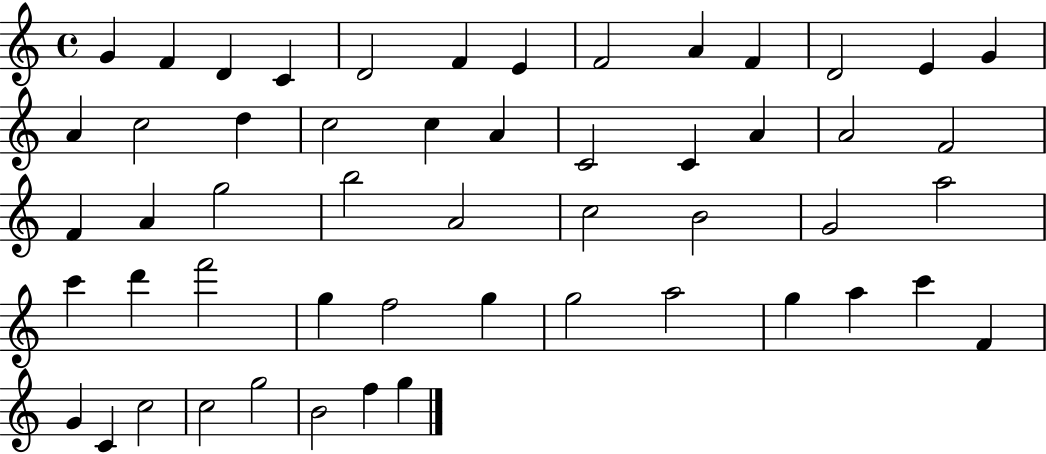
G4/q F4/q D4/q C4/q D4/h F4/q E4/q F4/h A4/q F4/q D4/h E4/q G4/q A4/q C5/h D5/q C5/h C5/q A4/q C4/h C4/q A4/q A4/h F4/h F4/q A4/q G5/h B5/h A4/h C5/h B4/h G4/h A5/h C6/q D6/q F6/h G5/q F5/h G5/q G5/h A5/h G5/q A5/q C6/q F4/q G4/q C4/q C5/h C5/h G5/h B4/h F5/q G5/q